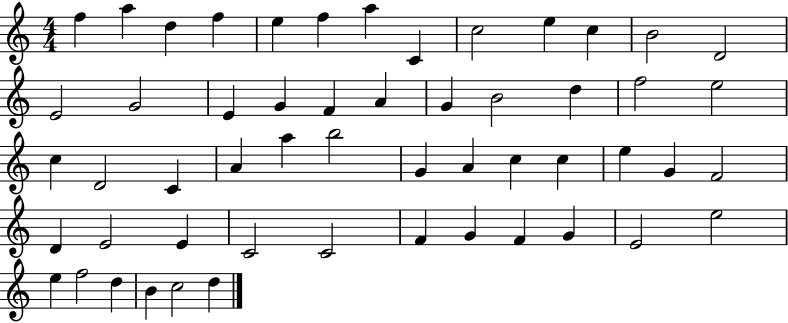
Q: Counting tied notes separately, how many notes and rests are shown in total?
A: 54